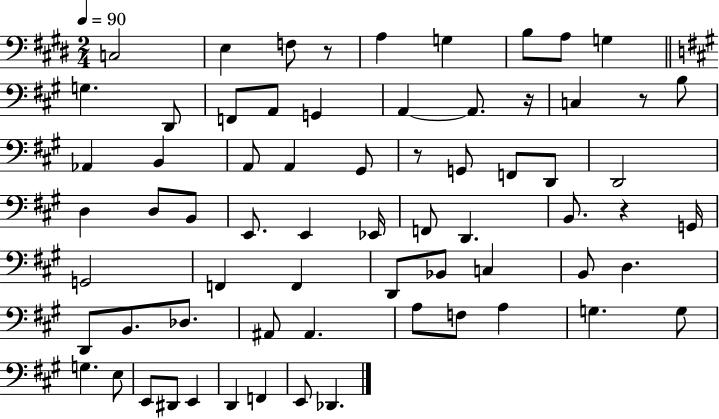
X:1
T:
M:2/4
L:1/8
Q:1/4=90
K:E clef=bass
=C,4 | E,2 =F, z | A,2 =G,2 | B, A, =G,2 ||
K:A clef=bass
=G,3 D,, | =F,, A,, =G,,2 | A,,2- A,,3/2 z/2 | =C,2 z B, |
_A,,2 B,,2 | A,, A,,2 G,, | z =G,, =F,, D,, | D,,4 |
D,2 D, B,, | E,,3/2 E,,2 _E,,/2 | =F,, D,,3 | B,,3/2 z2 =G,,/2 |
=G,,4 | =F,,2 =F,,2 | D,, _B,, =C,2 | B,, D,3 |
D,, B,,3/2 _D,3/2 | ^A,, ^A,,3 | A, =F, A,2 | =G,3 =G, |
=G,3 E, | E,, ^D,, E,,2 | D,,2 =F,,2 | E,, _D,,3 |]